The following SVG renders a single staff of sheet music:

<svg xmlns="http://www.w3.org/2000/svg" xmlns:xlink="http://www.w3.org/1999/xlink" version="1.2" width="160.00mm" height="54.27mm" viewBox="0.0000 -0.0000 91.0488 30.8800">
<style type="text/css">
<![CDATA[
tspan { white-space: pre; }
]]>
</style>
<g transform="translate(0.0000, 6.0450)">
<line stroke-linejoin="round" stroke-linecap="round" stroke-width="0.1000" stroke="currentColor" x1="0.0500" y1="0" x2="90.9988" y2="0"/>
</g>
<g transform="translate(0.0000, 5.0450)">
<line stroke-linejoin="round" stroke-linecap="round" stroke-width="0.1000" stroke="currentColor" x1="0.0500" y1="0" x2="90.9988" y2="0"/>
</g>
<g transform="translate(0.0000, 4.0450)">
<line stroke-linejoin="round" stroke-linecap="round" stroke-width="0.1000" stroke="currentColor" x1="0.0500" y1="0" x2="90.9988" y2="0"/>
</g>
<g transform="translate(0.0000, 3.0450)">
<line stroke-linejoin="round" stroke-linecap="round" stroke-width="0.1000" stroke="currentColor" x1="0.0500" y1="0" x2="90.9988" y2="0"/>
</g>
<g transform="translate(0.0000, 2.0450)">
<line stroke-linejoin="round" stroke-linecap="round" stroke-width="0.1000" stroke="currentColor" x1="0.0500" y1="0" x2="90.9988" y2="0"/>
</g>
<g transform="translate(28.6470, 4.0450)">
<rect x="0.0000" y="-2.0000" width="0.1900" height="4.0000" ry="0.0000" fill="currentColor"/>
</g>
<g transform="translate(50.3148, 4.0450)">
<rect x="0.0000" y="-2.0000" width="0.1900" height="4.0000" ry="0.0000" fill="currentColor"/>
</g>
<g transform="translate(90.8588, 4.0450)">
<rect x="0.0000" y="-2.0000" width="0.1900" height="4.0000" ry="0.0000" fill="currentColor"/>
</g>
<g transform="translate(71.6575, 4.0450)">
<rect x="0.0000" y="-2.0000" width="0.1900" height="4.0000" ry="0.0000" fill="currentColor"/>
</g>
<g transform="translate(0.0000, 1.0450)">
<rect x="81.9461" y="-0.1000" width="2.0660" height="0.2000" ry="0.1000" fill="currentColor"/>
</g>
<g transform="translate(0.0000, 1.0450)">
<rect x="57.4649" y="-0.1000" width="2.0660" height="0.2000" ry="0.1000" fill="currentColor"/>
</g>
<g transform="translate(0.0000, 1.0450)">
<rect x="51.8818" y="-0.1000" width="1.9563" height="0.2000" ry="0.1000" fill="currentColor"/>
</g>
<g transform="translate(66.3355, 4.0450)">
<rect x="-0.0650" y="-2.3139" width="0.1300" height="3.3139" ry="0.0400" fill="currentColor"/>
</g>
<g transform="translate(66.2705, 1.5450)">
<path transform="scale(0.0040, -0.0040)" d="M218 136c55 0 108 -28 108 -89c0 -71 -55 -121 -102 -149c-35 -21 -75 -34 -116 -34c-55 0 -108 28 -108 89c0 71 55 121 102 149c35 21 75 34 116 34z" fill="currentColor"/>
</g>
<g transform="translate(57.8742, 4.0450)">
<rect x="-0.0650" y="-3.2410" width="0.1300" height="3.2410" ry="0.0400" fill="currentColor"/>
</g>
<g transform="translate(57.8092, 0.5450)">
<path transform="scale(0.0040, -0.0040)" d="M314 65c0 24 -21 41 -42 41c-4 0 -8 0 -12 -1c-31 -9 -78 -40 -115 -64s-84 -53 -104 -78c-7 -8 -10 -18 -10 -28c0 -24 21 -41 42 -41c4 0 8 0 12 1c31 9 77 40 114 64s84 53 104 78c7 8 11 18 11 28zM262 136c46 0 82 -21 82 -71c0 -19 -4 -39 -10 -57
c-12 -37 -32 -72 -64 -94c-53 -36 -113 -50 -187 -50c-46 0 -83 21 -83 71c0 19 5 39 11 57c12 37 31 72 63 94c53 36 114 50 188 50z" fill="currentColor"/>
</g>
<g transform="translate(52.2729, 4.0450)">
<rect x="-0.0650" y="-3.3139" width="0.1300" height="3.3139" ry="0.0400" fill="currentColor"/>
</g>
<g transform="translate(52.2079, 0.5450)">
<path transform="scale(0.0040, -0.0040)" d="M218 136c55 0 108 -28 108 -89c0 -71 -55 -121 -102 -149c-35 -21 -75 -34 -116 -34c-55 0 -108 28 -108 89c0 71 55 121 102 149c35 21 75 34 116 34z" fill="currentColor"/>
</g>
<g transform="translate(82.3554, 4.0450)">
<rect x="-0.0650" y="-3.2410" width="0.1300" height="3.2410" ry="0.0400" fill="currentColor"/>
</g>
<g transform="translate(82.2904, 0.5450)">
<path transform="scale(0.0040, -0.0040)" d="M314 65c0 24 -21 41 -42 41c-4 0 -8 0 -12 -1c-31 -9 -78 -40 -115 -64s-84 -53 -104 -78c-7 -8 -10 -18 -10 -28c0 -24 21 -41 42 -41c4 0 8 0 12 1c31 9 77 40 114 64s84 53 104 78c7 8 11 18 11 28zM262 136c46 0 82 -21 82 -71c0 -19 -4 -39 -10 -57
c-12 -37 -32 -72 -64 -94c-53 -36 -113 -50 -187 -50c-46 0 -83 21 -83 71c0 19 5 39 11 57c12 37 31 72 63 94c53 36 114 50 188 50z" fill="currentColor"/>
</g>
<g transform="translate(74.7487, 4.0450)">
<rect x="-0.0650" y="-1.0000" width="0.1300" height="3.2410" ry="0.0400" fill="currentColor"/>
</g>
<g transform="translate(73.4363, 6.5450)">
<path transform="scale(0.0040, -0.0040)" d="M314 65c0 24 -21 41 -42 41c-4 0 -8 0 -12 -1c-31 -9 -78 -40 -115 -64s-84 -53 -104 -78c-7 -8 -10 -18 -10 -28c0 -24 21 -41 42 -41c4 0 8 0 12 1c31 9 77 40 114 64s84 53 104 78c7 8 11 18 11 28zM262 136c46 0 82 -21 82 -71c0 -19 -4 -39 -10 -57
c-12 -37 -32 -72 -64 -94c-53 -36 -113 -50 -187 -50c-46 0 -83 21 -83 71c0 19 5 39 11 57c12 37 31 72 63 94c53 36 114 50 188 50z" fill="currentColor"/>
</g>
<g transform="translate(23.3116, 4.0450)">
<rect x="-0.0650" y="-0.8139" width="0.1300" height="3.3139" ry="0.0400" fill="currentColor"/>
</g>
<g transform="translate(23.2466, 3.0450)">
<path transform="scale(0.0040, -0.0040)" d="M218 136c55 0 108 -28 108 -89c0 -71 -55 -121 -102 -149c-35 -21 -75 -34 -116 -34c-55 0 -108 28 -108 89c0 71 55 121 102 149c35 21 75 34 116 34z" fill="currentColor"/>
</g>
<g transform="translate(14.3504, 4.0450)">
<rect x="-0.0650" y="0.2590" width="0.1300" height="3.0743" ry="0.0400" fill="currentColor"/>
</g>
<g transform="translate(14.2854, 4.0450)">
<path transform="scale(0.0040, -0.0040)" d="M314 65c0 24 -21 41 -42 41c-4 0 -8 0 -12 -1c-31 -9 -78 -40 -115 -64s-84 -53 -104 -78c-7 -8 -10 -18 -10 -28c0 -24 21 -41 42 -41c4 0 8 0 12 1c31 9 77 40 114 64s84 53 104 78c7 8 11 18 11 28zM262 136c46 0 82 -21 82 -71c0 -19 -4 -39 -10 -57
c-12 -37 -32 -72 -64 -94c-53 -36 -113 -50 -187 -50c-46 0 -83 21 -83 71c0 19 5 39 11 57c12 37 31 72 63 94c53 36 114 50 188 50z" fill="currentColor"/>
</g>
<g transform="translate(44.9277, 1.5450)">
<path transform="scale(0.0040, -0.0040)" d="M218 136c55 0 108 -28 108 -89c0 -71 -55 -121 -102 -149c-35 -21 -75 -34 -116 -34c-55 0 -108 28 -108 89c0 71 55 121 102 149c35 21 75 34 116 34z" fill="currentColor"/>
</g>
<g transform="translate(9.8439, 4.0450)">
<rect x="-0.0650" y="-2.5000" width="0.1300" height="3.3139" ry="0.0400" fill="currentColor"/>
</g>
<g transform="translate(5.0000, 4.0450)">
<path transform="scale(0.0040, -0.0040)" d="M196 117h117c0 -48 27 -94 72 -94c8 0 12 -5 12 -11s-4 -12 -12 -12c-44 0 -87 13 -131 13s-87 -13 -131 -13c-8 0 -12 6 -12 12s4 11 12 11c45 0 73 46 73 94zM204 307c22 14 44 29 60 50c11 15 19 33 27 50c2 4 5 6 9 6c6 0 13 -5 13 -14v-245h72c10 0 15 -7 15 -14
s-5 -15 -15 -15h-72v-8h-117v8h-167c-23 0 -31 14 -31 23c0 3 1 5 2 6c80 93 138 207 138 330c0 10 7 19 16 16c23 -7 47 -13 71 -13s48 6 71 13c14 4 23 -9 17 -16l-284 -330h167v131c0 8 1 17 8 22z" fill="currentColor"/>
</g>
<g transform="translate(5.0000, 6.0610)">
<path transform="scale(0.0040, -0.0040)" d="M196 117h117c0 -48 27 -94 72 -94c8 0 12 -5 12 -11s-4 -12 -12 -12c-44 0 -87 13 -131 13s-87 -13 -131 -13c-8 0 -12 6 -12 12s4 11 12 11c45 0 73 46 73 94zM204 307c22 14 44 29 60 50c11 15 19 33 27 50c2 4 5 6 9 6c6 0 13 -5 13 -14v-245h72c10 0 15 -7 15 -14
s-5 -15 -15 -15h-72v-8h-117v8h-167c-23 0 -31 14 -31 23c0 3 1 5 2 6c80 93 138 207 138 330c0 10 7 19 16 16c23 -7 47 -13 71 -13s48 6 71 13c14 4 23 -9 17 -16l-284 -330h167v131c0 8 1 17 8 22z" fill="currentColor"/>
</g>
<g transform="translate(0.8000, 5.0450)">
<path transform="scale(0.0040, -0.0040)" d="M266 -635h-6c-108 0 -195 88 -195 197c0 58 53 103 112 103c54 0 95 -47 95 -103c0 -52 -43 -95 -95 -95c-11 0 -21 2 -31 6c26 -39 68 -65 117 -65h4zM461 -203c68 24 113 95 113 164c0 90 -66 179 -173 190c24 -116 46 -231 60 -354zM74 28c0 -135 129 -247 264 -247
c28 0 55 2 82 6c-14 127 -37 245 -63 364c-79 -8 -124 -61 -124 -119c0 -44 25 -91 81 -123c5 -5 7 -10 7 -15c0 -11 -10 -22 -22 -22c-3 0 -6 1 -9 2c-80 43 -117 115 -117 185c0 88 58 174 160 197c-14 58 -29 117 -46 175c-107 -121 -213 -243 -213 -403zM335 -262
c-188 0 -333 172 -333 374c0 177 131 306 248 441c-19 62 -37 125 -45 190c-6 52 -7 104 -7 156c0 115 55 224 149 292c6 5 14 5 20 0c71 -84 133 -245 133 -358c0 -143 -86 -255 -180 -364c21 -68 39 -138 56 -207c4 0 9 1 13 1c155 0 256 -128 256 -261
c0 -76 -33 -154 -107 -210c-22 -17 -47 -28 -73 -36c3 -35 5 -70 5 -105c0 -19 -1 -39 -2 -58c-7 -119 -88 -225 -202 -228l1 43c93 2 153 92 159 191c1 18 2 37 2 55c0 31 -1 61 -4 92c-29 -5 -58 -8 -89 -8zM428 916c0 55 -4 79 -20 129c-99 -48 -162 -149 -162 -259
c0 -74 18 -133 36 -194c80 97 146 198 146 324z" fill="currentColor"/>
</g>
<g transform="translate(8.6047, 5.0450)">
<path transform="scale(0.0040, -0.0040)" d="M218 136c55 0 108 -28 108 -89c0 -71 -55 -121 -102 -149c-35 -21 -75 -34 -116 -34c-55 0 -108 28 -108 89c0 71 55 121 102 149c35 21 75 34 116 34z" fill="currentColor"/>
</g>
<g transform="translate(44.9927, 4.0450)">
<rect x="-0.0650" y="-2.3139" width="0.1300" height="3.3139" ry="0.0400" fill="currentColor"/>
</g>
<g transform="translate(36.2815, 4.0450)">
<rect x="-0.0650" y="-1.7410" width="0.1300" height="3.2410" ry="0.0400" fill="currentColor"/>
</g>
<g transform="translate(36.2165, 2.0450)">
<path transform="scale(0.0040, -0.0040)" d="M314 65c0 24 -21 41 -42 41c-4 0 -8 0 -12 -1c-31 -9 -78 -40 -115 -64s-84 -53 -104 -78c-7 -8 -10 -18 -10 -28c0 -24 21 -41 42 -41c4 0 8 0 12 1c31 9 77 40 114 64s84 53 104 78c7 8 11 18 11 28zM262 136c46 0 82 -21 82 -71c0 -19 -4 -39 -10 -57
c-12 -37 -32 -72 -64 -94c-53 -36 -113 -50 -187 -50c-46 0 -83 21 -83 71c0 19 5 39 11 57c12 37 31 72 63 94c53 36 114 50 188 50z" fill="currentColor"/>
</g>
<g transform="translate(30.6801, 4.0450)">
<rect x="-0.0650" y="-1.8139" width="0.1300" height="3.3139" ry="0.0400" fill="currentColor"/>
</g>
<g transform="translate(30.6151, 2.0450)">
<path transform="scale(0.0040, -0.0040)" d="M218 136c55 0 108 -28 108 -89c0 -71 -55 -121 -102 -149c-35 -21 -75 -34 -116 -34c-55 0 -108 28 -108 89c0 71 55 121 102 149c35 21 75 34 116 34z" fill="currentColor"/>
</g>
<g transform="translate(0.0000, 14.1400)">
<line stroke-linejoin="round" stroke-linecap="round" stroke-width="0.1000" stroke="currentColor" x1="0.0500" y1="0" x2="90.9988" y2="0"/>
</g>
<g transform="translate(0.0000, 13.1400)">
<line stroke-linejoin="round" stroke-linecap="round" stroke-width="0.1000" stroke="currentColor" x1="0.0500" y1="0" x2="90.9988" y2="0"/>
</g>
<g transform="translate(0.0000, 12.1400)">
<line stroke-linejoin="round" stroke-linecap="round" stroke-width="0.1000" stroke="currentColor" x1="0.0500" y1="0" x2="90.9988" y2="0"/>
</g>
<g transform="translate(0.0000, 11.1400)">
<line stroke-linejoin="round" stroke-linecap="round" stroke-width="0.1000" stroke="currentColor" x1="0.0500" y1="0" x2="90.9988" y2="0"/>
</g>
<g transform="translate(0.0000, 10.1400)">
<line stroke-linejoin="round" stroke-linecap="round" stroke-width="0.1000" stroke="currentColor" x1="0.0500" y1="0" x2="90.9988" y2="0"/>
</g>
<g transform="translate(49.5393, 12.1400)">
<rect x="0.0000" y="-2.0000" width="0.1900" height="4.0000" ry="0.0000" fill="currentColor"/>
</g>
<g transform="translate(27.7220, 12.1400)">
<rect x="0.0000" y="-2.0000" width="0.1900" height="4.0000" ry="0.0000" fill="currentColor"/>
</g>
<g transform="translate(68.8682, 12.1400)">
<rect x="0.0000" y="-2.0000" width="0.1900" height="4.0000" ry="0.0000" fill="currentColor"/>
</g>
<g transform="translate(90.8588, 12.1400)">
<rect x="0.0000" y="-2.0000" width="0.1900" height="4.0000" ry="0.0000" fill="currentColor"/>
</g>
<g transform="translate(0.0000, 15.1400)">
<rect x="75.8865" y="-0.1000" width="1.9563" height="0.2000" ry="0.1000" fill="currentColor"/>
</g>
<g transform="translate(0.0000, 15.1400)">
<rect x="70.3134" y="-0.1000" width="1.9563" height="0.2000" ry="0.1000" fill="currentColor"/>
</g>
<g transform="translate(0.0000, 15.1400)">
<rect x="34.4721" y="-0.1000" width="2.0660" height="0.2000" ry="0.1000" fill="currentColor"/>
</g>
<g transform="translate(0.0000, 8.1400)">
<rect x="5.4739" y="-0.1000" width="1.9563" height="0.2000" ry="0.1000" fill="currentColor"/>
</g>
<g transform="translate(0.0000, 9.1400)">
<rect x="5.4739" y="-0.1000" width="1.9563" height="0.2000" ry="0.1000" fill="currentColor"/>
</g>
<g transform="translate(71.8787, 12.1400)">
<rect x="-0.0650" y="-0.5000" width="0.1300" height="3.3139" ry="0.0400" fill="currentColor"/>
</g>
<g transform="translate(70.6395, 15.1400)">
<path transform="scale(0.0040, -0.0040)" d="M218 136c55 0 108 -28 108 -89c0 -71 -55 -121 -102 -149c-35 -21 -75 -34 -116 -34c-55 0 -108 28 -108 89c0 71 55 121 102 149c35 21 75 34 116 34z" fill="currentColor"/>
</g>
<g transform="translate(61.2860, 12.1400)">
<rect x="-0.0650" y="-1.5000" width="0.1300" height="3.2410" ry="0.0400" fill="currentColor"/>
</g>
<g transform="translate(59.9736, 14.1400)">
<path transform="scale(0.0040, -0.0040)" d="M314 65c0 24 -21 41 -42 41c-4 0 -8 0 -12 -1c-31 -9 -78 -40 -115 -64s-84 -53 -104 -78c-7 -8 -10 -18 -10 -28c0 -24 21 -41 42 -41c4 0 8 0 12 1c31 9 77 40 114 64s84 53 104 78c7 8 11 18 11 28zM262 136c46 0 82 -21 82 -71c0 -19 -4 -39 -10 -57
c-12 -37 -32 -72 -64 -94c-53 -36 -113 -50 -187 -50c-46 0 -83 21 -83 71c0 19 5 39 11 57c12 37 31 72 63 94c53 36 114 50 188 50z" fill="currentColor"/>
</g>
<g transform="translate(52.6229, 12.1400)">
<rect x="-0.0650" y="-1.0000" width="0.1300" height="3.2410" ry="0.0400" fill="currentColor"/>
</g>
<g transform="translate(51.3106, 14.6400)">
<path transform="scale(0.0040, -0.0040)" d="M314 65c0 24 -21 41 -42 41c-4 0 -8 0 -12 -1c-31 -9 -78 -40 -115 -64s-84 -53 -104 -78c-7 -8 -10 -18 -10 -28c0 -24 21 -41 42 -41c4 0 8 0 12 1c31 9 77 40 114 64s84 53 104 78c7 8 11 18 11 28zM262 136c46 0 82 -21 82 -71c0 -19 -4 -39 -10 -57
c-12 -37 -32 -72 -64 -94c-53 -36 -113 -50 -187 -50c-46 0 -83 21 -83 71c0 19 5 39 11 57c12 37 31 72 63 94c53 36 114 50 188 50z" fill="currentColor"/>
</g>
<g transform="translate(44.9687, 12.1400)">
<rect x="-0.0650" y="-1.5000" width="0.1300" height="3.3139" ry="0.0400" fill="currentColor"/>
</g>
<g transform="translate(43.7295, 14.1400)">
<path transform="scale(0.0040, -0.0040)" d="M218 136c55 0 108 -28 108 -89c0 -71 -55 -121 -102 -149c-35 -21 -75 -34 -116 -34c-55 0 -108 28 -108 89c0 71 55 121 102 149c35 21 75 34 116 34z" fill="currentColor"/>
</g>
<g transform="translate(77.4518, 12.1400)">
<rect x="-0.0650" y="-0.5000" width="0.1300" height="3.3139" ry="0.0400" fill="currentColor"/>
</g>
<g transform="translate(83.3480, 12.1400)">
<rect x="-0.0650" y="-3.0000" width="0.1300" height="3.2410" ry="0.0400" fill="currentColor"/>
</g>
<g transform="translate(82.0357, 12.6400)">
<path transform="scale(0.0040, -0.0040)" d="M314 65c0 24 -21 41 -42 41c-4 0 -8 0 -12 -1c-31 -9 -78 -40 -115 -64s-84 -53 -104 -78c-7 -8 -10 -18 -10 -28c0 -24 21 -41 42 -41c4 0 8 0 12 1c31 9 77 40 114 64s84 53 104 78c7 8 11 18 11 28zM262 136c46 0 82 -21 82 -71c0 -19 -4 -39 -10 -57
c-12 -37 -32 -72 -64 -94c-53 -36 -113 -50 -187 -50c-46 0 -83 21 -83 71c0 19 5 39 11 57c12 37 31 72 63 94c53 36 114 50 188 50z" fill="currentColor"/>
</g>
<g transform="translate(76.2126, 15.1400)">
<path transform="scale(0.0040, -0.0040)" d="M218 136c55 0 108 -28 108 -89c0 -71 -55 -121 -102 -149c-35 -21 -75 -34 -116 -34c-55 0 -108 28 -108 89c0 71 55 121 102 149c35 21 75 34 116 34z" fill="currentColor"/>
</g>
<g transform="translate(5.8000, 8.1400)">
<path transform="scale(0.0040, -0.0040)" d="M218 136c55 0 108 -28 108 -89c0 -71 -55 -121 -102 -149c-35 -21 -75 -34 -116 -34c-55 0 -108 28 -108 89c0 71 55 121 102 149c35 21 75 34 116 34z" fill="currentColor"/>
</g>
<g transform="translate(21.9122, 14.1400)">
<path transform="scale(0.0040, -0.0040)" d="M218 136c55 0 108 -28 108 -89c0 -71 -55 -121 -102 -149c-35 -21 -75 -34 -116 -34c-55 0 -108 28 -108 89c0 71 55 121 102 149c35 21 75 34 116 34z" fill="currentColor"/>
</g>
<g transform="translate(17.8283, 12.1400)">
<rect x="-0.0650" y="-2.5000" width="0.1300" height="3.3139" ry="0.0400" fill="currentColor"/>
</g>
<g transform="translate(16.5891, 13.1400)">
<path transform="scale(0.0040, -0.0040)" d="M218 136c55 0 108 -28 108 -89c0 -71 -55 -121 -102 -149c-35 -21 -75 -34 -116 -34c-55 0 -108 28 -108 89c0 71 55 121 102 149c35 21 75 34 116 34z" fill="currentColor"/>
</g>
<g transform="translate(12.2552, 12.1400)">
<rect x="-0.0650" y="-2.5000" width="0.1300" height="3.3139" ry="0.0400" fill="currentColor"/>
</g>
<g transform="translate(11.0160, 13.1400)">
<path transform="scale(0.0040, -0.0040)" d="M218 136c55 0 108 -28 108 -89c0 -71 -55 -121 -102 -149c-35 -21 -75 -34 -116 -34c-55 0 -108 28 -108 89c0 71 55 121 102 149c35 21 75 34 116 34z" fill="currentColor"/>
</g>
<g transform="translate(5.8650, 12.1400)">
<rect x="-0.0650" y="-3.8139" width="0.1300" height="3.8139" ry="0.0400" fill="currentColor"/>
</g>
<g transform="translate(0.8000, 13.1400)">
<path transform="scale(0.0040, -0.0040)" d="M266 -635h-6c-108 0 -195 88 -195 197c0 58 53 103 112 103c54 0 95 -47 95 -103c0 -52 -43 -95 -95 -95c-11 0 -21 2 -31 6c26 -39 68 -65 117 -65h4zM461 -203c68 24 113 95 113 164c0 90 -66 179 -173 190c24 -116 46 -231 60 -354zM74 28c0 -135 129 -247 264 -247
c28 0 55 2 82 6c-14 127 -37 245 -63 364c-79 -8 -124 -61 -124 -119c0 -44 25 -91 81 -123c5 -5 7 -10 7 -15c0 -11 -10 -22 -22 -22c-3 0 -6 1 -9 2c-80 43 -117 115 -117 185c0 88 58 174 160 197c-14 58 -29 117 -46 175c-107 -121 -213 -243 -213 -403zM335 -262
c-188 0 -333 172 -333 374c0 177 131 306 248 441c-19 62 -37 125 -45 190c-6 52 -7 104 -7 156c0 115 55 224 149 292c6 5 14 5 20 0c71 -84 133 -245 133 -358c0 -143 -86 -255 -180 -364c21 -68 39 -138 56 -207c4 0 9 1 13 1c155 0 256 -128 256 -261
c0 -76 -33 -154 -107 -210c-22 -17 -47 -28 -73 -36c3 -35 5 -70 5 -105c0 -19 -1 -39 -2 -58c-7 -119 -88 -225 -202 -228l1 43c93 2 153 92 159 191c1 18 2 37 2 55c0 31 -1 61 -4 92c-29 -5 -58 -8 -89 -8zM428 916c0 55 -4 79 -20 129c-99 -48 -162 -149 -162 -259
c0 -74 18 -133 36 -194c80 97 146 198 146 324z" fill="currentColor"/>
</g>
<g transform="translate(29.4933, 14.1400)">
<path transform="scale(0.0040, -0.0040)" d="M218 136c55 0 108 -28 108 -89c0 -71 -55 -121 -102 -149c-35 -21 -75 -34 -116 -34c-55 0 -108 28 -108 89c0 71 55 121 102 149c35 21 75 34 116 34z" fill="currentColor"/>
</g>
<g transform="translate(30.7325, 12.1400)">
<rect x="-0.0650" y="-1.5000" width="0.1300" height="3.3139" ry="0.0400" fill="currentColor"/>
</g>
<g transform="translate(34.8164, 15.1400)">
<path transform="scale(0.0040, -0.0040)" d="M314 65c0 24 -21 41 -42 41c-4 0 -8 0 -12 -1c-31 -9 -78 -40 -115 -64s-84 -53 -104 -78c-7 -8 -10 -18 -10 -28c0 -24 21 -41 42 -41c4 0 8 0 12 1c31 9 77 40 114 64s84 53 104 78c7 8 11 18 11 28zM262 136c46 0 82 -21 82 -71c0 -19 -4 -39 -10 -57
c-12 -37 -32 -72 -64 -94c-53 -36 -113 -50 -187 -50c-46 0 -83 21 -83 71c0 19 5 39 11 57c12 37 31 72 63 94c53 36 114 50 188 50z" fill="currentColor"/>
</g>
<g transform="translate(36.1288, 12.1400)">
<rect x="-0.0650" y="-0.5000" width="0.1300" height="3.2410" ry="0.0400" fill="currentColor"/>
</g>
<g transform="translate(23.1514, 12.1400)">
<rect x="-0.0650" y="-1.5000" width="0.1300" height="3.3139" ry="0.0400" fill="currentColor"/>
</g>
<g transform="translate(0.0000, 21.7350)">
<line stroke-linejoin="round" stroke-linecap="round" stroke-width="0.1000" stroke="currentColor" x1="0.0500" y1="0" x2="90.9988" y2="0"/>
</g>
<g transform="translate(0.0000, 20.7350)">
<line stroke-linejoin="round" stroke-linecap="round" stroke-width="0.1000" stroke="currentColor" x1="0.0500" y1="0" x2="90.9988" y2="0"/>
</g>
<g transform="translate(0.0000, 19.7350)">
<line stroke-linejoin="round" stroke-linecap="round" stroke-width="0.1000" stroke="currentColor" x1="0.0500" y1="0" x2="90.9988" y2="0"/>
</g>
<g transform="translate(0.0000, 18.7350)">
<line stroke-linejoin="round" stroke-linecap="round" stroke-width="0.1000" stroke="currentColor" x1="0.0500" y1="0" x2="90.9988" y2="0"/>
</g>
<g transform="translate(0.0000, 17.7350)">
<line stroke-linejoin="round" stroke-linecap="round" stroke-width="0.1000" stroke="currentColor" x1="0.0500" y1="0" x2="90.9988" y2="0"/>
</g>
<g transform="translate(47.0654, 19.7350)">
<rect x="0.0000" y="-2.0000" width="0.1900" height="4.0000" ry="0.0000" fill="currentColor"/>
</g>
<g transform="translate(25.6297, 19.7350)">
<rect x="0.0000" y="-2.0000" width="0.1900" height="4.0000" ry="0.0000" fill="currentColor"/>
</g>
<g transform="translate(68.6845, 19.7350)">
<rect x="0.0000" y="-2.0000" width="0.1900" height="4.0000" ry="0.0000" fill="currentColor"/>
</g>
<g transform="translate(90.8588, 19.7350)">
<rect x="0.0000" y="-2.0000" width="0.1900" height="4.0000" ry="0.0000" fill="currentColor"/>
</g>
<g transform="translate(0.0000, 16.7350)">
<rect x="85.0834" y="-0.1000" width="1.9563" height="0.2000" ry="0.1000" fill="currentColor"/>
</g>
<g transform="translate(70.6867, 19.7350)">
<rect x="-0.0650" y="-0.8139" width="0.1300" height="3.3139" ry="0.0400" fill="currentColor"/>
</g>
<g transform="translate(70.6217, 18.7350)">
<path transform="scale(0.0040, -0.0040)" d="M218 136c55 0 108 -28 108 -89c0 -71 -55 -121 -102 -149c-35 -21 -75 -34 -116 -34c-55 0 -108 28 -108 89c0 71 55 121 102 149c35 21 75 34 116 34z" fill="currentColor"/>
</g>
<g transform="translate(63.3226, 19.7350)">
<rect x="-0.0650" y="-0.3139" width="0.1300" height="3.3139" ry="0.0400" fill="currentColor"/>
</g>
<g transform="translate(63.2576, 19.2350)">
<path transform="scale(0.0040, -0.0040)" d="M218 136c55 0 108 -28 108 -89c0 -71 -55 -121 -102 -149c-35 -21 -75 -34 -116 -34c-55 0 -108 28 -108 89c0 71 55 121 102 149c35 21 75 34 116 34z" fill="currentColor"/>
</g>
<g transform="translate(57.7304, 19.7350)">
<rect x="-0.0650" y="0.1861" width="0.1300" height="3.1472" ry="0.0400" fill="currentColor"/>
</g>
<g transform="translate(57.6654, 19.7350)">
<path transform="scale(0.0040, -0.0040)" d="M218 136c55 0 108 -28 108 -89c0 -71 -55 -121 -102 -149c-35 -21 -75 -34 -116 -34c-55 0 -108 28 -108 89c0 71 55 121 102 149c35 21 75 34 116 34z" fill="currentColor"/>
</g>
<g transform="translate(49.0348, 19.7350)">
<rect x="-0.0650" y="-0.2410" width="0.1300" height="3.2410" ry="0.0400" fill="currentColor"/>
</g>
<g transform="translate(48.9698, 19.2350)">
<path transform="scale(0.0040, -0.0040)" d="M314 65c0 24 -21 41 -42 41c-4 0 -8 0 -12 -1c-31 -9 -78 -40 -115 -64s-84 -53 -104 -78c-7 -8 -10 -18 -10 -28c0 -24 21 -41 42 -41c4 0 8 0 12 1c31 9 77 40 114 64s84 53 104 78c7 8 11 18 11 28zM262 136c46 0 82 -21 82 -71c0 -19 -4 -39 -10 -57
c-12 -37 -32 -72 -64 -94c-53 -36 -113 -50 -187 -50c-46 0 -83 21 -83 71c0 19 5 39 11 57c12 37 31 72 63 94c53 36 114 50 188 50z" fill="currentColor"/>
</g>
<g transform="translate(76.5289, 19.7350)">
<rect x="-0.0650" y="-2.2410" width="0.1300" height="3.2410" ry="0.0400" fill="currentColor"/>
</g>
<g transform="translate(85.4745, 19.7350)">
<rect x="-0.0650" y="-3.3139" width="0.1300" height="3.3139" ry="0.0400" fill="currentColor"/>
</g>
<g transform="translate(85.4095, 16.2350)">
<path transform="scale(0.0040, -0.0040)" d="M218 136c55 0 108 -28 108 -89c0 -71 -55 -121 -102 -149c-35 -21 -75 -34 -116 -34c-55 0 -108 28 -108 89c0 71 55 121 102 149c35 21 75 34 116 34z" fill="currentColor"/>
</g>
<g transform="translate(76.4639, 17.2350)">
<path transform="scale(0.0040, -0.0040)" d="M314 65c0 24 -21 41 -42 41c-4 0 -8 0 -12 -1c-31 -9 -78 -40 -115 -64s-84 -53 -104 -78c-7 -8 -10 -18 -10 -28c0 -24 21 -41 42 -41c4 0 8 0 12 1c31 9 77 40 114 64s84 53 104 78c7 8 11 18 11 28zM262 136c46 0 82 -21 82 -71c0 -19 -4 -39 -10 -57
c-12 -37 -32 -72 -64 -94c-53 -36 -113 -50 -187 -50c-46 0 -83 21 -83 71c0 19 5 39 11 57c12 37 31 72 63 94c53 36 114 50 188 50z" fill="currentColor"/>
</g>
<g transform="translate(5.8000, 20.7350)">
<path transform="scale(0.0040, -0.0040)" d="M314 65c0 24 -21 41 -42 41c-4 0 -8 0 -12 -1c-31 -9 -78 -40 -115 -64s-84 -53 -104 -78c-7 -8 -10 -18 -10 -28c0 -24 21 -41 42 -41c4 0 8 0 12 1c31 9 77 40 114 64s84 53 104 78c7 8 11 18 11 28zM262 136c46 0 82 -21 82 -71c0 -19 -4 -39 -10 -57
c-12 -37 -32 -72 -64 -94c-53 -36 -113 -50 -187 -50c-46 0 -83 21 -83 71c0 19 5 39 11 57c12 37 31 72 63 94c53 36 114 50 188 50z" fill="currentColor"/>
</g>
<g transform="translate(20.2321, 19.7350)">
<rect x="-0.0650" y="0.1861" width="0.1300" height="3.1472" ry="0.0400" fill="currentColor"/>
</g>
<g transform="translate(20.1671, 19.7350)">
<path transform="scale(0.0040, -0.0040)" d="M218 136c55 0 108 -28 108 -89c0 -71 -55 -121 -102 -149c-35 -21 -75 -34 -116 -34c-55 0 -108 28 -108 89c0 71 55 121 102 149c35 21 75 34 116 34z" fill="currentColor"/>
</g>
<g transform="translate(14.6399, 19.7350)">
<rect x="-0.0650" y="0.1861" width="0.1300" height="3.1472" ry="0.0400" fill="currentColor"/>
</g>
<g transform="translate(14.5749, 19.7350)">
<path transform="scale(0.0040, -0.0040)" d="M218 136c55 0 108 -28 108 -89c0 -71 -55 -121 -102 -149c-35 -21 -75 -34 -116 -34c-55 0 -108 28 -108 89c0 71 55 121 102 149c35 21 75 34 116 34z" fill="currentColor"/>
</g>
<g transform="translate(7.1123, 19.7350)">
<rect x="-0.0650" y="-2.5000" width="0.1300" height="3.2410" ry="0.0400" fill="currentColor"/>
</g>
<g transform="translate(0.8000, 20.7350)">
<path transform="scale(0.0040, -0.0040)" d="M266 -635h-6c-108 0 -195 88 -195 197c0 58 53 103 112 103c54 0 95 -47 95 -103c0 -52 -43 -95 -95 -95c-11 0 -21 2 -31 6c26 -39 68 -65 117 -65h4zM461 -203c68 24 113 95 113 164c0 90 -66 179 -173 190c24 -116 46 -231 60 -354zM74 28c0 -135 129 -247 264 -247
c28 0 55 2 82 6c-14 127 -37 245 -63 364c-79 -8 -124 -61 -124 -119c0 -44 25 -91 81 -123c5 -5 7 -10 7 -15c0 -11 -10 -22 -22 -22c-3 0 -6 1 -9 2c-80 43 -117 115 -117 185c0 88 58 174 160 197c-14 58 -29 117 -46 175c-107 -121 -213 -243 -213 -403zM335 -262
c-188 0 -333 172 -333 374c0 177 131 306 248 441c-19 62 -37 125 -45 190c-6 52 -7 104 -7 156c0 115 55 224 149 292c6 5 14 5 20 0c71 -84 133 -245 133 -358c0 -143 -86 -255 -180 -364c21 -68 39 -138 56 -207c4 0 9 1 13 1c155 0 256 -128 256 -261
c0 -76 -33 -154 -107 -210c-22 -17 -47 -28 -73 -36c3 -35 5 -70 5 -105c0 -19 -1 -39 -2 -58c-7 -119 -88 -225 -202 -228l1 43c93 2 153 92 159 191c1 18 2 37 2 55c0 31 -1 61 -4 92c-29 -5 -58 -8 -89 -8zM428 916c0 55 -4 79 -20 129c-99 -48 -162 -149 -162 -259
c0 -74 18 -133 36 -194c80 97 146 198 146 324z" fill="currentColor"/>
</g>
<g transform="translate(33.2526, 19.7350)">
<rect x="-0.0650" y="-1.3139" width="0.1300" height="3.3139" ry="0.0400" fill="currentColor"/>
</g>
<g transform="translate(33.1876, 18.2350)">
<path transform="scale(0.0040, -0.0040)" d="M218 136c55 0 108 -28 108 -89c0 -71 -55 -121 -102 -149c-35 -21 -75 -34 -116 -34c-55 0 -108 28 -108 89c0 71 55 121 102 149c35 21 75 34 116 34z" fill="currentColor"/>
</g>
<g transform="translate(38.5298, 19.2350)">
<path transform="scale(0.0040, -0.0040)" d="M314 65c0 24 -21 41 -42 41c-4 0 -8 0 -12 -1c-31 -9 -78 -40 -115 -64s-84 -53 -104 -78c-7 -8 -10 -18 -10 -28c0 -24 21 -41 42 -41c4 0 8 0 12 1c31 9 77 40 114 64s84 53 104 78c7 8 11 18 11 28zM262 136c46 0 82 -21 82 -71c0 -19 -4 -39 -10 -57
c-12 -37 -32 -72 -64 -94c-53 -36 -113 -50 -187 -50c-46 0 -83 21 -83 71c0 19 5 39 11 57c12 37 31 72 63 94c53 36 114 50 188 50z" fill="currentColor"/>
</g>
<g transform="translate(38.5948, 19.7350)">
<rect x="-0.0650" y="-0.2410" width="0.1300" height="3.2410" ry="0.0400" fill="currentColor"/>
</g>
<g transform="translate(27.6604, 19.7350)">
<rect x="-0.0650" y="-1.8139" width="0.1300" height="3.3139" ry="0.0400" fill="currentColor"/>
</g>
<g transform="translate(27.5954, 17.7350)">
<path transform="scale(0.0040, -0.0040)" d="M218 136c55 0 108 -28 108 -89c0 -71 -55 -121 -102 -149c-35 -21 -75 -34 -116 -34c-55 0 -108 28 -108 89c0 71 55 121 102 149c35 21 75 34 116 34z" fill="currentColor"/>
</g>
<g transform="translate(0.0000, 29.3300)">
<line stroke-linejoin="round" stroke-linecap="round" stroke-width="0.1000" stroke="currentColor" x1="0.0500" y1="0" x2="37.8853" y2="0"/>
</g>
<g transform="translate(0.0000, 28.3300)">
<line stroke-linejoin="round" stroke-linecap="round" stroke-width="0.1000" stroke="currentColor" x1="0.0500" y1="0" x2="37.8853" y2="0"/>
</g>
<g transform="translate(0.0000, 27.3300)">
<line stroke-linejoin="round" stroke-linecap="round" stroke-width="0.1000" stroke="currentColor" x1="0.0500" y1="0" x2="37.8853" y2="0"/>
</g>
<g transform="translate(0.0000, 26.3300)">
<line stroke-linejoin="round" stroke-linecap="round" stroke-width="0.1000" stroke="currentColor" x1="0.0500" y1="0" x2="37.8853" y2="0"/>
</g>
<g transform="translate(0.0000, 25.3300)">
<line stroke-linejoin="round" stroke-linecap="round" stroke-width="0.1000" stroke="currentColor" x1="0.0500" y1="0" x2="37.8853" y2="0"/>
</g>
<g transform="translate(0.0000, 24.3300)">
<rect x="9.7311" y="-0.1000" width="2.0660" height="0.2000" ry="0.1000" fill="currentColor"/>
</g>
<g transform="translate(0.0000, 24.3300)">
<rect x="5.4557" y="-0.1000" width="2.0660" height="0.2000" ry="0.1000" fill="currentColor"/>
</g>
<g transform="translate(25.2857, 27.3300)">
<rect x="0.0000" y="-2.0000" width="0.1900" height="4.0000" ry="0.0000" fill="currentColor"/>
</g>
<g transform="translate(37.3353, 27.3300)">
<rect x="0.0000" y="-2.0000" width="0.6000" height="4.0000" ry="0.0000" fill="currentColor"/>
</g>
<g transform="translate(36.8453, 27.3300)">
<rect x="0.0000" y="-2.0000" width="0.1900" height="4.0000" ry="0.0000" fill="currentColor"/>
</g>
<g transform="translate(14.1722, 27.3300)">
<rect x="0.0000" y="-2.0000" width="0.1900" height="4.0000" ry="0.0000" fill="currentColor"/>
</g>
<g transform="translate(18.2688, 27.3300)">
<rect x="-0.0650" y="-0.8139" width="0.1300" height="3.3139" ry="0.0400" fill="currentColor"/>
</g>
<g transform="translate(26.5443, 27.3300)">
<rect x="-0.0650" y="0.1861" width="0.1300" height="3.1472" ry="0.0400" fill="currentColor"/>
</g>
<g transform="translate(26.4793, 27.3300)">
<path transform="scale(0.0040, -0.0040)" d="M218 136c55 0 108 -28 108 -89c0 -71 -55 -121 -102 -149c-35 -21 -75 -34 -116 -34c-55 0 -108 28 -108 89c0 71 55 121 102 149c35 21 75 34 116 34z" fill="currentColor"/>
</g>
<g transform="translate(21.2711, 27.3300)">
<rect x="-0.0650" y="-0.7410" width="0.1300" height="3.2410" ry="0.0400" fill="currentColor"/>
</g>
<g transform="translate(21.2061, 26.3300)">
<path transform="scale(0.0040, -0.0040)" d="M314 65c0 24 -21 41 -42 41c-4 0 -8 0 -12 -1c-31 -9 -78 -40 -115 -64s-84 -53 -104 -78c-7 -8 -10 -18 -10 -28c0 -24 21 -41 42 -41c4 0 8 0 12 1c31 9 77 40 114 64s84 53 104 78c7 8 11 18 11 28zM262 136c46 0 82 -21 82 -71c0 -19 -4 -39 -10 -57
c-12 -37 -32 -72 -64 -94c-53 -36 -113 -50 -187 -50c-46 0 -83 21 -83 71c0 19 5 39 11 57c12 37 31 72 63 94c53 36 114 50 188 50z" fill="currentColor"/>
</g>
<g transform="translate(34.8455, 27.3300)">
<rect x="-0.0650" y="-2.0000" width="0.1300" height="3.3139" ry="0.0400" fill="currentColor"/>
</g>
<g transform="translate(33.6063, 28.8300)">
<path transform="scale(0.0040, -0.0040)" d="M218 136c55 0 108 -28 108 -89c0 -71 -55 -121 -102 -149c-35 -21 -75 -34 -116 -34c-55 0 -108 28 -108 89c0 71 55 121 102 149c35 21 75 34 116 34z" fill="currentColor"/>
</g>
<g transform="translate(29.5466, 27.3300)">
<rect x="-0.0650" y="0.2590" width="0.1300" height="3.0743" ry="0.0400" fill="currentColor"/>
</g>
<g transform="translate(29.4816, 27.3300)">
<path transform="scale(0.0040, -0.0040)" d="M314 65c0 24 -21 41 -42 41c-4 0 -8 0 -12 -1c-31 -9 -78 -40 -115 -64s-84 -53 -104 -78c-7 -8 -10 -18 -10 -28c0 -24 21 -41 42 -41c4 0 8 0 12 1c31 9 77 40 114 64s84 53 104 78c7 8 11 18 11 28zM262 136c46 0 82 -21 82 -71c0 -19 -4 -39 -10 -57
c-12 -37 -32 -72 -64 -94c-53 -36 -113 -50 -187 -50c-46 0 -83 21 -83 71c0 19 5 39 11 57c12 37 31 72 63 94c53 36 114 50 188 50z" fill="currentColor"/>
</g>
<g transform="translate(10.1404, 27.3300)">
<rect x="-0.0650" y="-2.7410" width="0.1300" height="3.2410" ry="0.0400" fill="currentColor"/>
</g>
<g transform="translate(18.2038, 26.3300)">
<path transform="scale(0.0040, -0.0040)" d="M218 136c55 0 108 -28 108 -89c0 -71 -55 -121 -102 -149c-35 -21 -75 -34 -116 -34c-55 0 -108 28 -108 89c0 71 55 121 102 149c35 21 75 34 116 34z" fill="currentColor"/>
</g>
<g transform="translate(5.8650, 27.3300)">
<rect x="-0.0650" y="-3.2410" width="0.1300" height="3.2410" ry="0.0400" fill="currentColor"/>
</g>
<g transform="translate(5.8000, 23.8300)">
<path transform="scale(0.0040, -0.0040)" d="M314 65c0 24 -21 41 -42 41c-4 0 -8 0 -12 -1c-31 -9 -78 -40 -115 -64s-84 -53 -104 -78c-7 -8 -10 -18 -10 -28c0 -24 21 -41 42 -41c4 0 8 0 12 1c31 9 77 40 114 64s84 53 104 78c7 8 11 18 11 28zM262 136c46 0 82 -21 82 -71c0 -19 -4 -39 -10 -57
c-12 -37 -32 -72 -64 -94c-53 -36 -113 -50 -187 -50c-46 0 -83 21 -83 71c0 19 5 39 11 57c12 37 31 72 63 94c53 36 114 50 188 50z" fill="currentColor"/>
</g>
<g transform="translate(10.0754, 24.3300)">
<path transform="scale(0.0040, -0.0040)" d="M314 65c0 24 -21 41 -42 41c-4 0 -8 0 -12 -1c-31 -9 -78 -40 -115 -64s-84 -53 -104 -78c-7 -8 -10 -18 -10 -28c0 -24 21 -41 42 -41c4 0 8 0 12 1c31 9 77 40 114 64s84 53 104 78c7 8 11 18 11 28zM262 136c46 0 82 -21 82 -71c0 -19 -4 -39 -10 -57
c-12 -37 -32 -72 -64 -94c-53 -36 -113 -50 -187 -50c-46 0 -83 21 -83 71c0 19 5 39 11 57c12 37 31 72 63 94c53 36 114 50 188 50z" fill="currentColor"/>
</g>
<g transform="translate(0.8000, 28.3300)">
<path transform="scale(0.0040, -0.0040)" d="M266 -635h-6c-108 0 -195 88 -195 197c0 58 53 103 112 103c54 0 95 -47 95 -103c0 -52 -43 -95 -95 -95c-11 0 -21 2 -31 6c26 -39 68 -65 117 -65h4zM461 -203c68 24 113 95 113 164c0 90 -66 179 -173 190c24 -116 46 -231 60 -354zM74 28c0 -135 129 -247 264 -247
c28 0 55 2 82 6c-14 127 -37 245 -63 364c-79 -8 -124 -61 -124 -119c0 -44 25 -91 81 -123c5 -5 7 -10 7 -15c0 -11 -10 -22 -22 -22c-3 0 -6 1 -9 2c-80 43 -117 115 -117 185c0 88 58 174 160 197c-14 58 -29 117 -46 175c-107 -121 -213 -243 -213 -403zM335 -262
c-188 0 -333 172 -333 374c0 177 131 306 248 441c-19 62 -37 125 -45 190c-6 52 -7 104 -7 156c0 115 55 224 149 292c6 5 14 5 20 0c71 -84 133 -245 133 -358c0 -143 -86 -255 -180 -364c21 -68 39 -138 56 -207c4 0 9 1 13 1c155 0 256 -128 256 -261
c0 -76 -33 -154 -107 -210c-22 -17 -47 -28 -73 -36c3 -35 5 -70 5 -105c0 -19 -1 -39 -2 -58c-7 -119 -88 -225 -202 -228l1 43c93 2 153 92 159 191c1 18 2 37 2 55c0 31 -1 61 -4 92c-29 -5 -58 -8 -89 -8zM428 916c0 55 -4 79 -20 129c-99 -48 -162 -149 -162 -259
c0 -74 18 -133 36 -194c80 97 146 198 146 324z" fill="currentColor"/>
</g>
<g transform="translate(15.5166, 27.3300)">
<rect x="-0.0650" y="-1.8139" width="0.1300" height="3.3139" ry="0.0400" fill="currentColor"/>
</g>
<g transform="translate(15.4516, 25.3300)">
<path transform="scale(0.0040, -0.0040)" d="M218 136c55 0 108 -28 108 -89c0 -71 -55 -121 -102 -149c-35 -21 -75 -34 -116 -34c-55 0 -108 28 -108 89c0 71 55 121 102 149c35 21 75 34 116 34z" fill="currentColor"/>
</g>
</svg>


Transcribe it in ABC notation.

X:1
T:
M:4/4
L:1/8
K:C
G2 B4 d2 | f2 f4 g2 | b2 b4 g2 | D4 b4 |
c'2 G2 G2 E2 | E2 C4 E2 | D4 E4 | C2 C2 A4 |
G4 B2 B2 | f2 e2 c4 | c4 B2 c2 | d2 g4 b2 |
b4 a4 | f2 d2 d4 | B2 B4 F2 |]